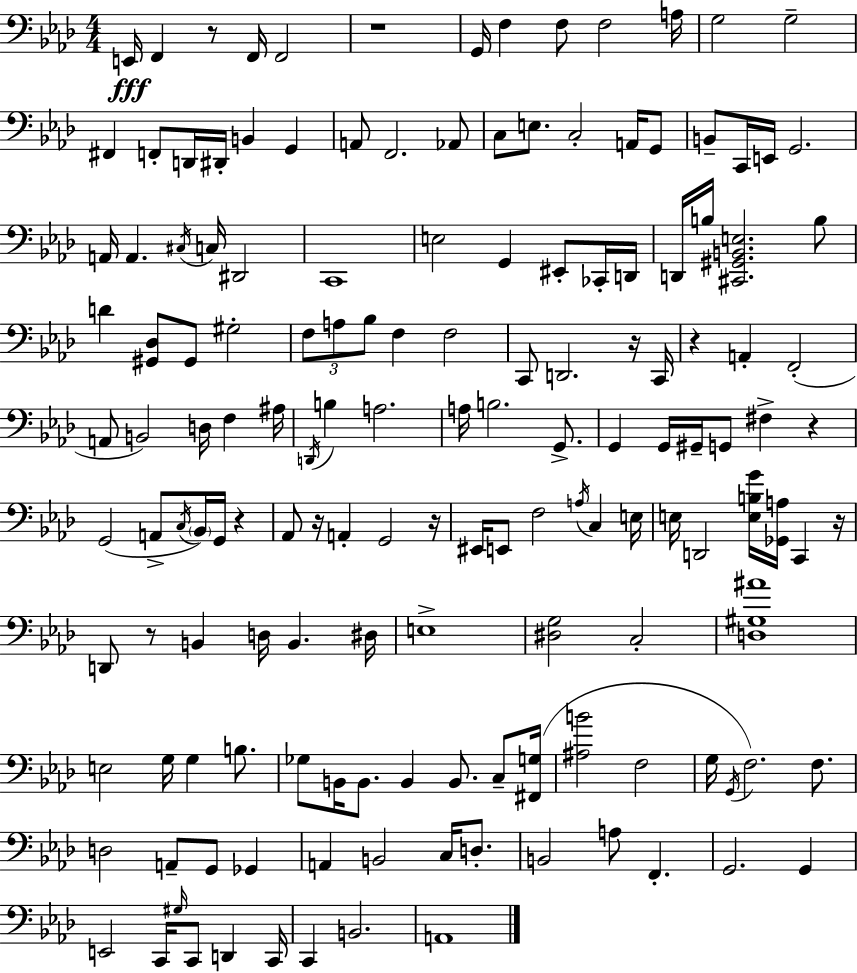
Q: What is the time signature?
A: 4/4